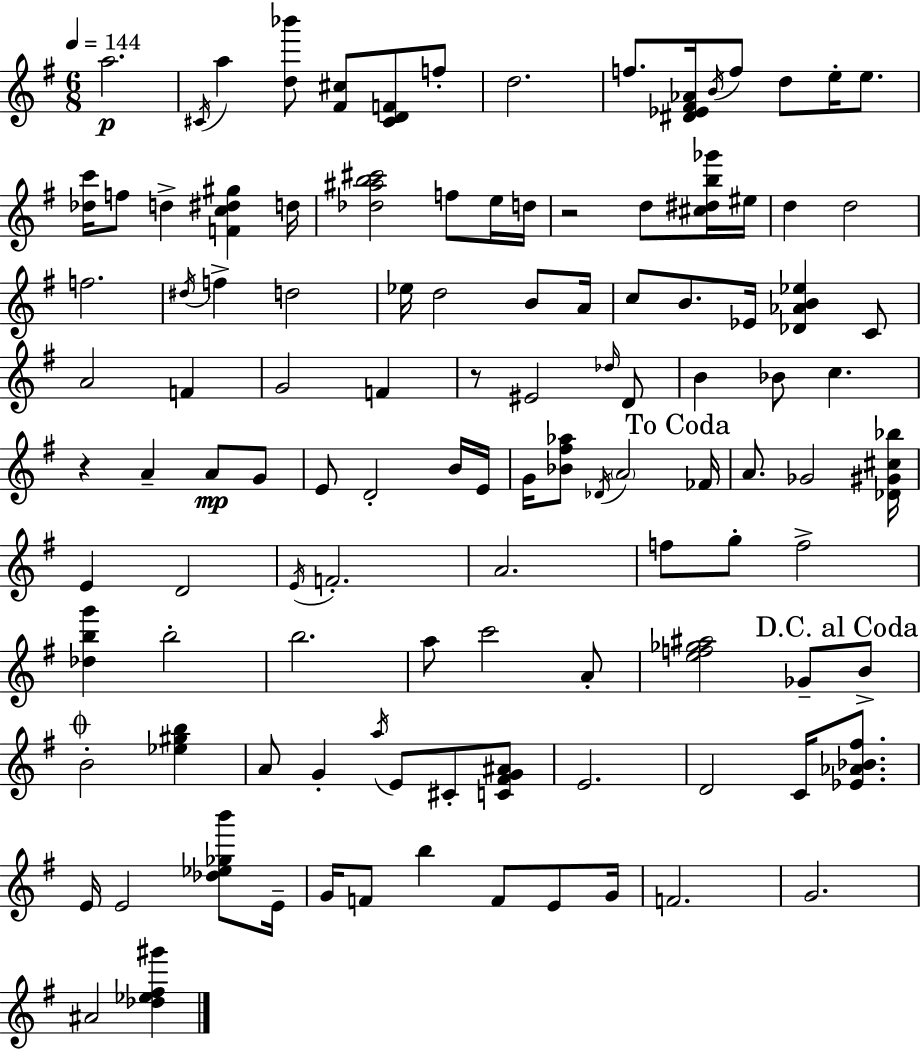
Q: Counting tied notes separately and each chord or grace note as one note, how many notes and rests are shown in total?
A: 113